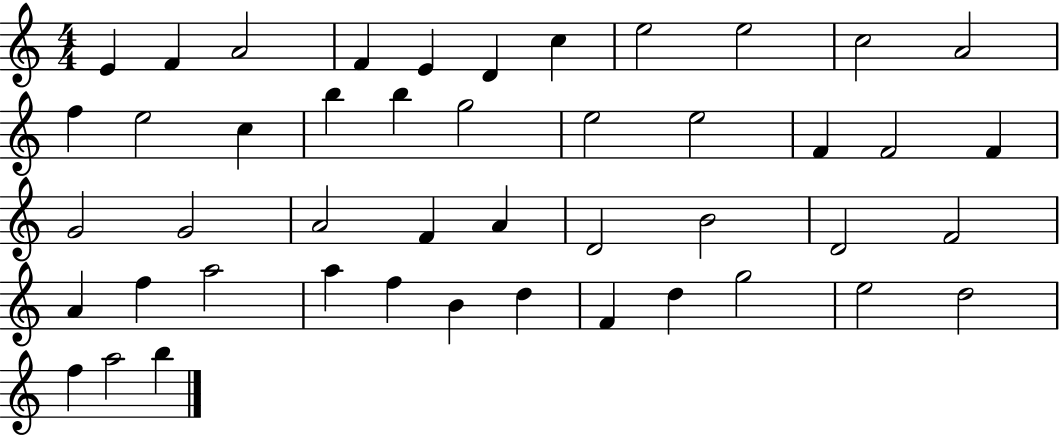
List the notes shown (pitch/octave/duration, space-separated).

E4/q F4/q A4/h F4/q E4/q D4/q C5/q E5/h E5/h C5/h A4/h F5/q E5/h C5/q B5/q B5/q G5/h E5/h E5/h F4/q F4/h F4/q G4/h G4/h A4/h F4/q A4/q D4/h B4/h D4/h F4/h A4/q F5/q A5/h A5/q F5/q B4/q D5/q F4/q D5/q G5/h E5/h D5/h F5/q A5/h B5/q